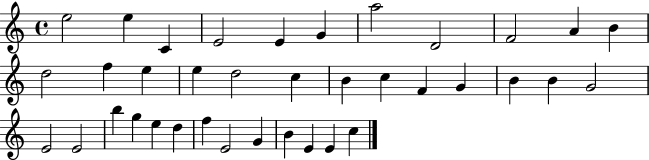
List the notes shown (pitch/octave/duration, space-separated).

E5/h E5/q C4/q E4/h E4/q G4/q A5/h D4/h F4/h A4/q B4/q D5/h F5/q E5/q E5/q D5/h C5/q B4/q C5/q F4/q G4/q B4/q B4/q G4/h E4/h E4/h B5/q G5/q E5/q D5/q F5/q E4/h G4/q B4/q E4/q E4/q C5/q